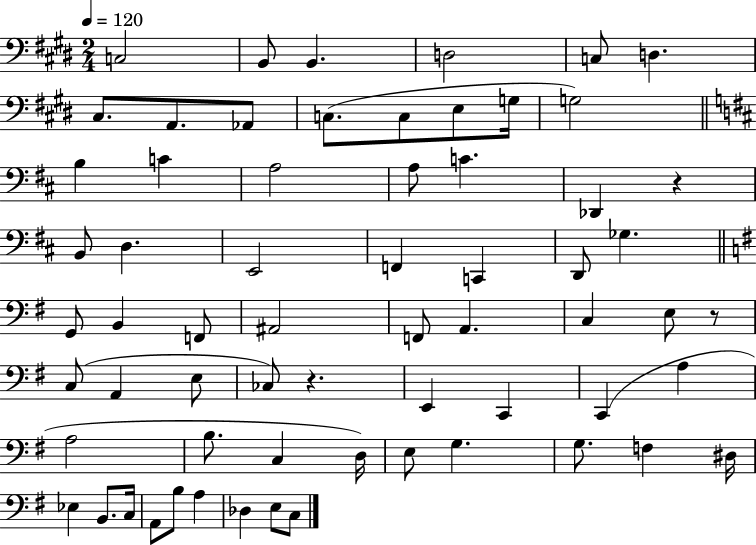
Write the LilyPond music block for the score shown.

{
  \clef bass
  \numericTimeSignature
  \time 2/4
  \key e \major
  \tempo 4 = 120
  c2 | b,8 b,4. | d2 | c8 d4. | \break cis8. a,8. aes,8 | c8.( c8 e8 g16 | g2) | \bar "||" \break \key b \minor b4 c'4 | a2 | a8 c'4. | des,4 r4 | \break b,8 d4. | e,2 | f,4 c,4 | d,8 ges4. | \break \bar "||" \break \key e \minor g,8 b,4 f,8 | ais,2 | f,8 a,4. | c4 e8 r8 | \break c8( a,4 e8 | ces8) r4. | e,4 c,4 | c,4( a4 | \break a2 | b8. c4 d16) | e8 g4. | g8. f4 dis16 | \break ees4 b,8. c16 | a,8 b8 a4 | des4 e8 c8 | \bar "|."
}